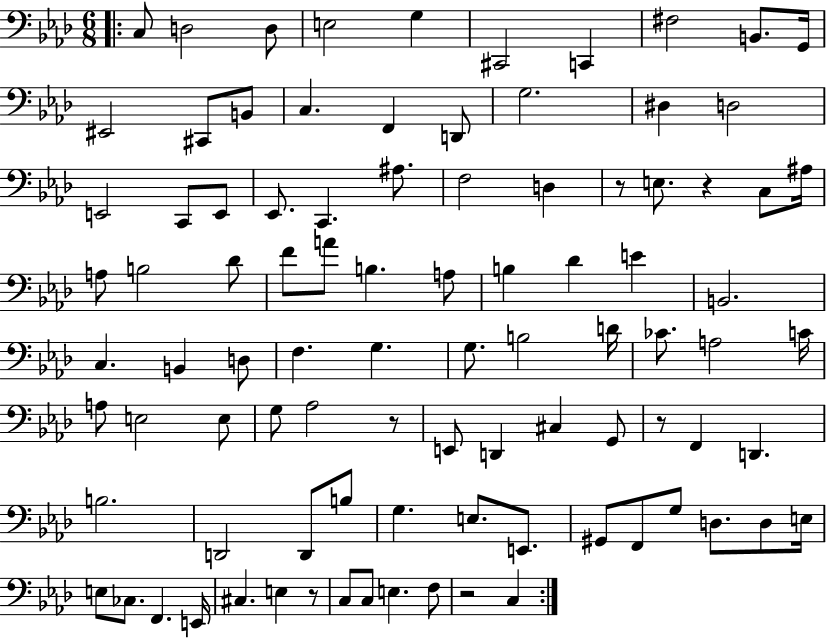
C3/e D3/h D3/e E3/h G3/q C#2/h C2/q F#3/h B2/e. G2/s E#2/h C#2/e B2/e C3/q. F2/q D2/e G3/h. D#3/q D3/h E2/h C2/e E2/e Eb2/e. C2/q. A#3/e. F3/h D3/q R/e E3/e. R/q C3/e A#3/s A3/e B3/h Db4/e F4/e A4/e B3/q. A3/e B3/q Db4/q E4/q B2/h. C3/q. B2/q D3/e F3/q. G3/q. G3/e. B3/h D4/s Cb4/e. A3/h C4/s A3/e E3/h E3/e G3/e Ab3/h R/e E2/e D2/q C#3/q G2/e R/e F2/q D2/q. B3/h. D2/h D2/e B3/e G3/q. E3/e. E2/e. G#2/e F2/e G3/e D3/e. D3/e E3/s E3/e Cb3/e. F2/q. E2/s C#3/q. E3/q R/e C3/e C3/e E3/q. F3/e R/h C3/q